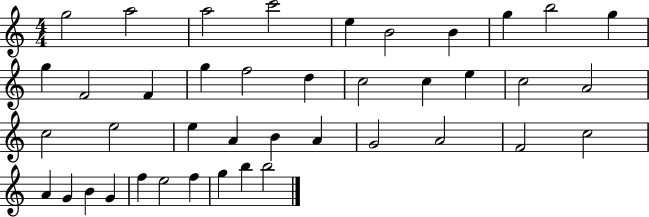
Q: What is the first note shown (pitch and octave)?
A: G5